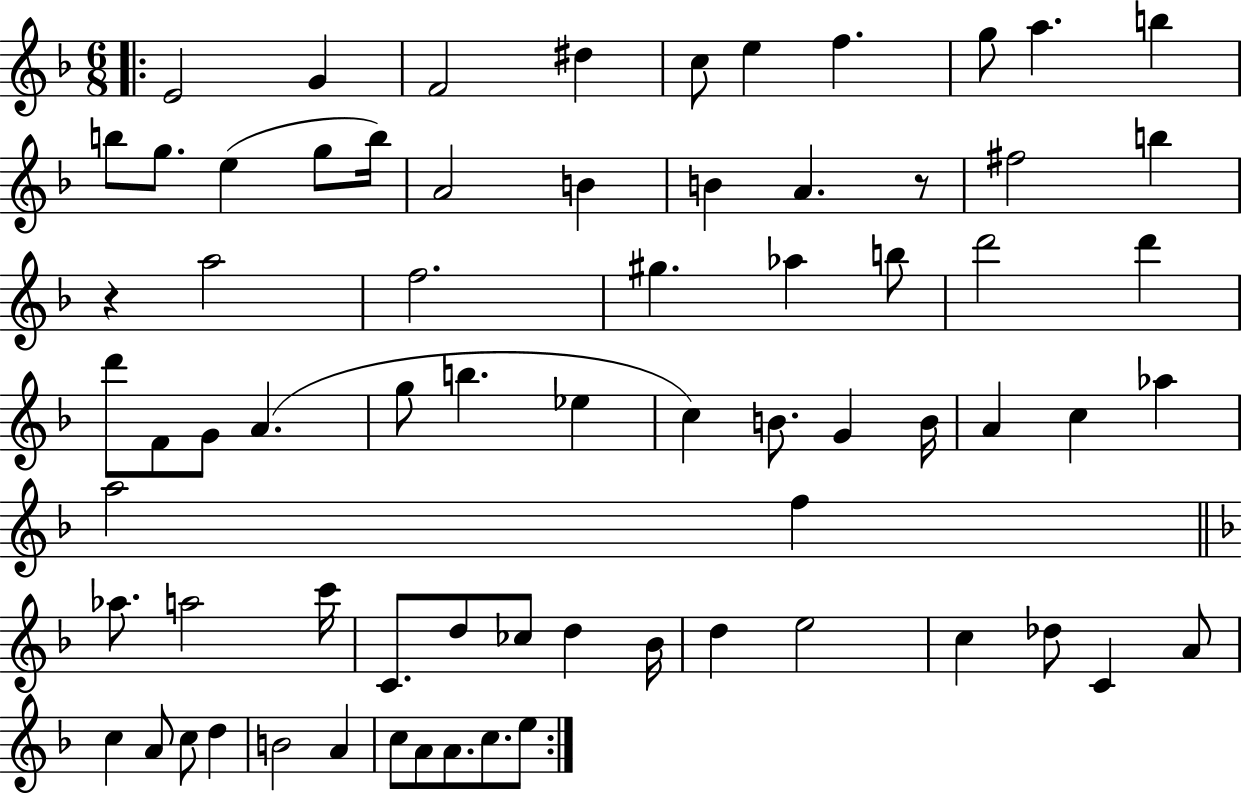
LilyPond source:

{
  \clef treble
  \numericTimeSignature
  \time 6/8
  \key f \major
  \repeat volta 2 { \bar ".|:" e'2 g'4 | f'2 dis''4 | c''8 e''4 f''4. | g''8 a''4. b''4 | \break b''8 g''8. e''4( g''8 b''16) | a'2 b'4 | b'4 a'4. r8 | fis''2 b''4 | \break r4 a''2 | f''2. | gis''4. aes''4 b''8 | d'''2 d'''4 | \break d'''8 f'8 g'8 a'4.( | g''8 b''4. ees''4 | c''4) b'8. g'4 b'16 | a'4 c''4 aes''4 | \break a''2 f''4 | \bar "||" \break \key d \minor aes''8. a''2 c'''16 | c'8. d''8 ces''8 d''4 bes'16 | d''4 e''2 | c''4 des''8 c'4 a'8 | \break c''4 a'8 c''8 d''4 | b'2 a'4 | c''8 a'8 a'8. c''8. e''8 | }
}